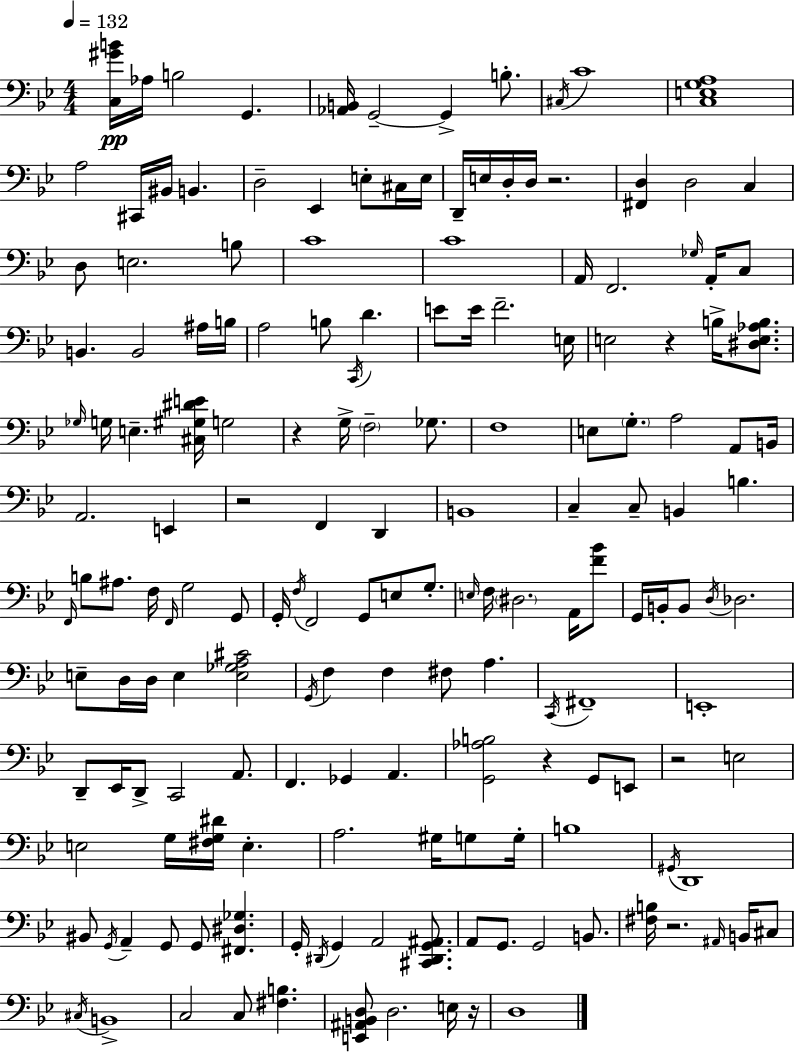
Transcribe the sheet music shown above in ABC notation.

X:1
T:
M:4/4
L:1/8
Q:1/4=132
K:Gm clef=bass
!pp![C,^G=B]/2 _A,/2 =B,4 =G,,3 | [_A,,=B,,]/2 !tenuto!G,,4- !accent!G,,2 .=B,3/2 | {/^C,/2} =C8 | [C,=E,G,A,]8 |
A,4 ^C,,/2 ^B,,/2 =B,,3 | !tenuto!D,4 E,,2 .=E, ^C,/2 =E,/2 | !tenuto!D,,/2 =E,/2 .D,/2 D,/2 z6 | [^F,,D,]2 D,4 C,2 |
D, =E,6 =B, | C8 | C8 | A,,/2 F,,6 {_G,/2} .A,,/2 C, |
=B,,3 =B,,4 ^A,/2 =B,/2 | A,4 =B, {/C,,/2} D3 | =E =E/2 !tenuto!F6 =E,/2 | =E,4 z2 !accent!=B,/2 [^D,=E,_A,=B,]3/2 |
{_G,/2} =G,/2 !tenuto!=E,3 [^C,^G,^D=E]/2 =G,4 | z2 !accent!G,/2 !tenuto!F,4 _G,3/2 | F,8 | =E, .G,3/2 A,4 A,, =B,,/2 |
A,,6 =E,,2 | z4 F,,2 D,,2 | =B,,8 | !tenuto!C,2 !tenuto!C, =B,,2 =B,3 |
{F,,/2} =B, ^A,3/2 F,/2 {F,,/2} G,4 G,, | .G,,/2 {/F,/2} F,,4 G,, =E, .G,3/2 | {=E,/2} F,/2 ^D,6 A,,/2 [FB] | G,,/2 .=B,,/2 =B,, {/D,/2} _D,6 |
!tenuto!=E, D,/2 D,/2 =E,2 [=E,_G,A,^C]4 | {/G,,/2} F,2 F,2 ^F, A,3 | {/C,,/2} !tenuto!^F,,8 | .=E,,8 |
!tenuto!D,, E,,/2 !accent!D,, C,,4 A,,3/2 | F,,3 _G,,2 A,,3 | [G,,_A,=B,]4 z2 G,, =E,, | z4 =E,4 |
=E,4 G,/2 [^F,G,^D]/2 .=E,3 | A,6 ^G,/2 =G, .=G,/2 | =B,8 | {/^G,,/2} D,,8 |
^B,, {/G,,/2} !tenuto!A,,2 G,, G,, [^F,,^D,_G,]3 | .G,,/2 {/^D,,/2} G,,2 A,,4 [^C,,^D,,G,,^A,,]3/2 | A,, G,,3/2 G,,4 =B,,3/2 | [^F,=B,]/2 z6 {^A,,/2} =B,,/2 ^C, |
{/^C,/2} !accent!=B,,8 | C,4 C, [^F,=B,]3 | [=E,,^A,,=B,,D,] D,6 =E,/2 z/2 | D,8 |]